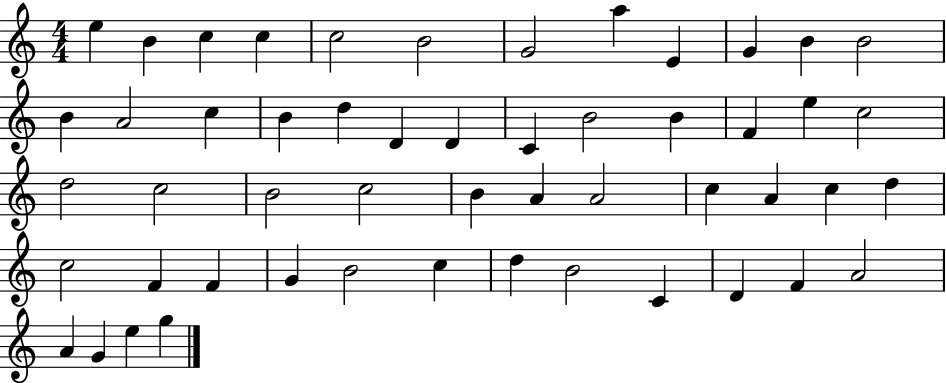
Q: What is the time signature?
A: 4/4